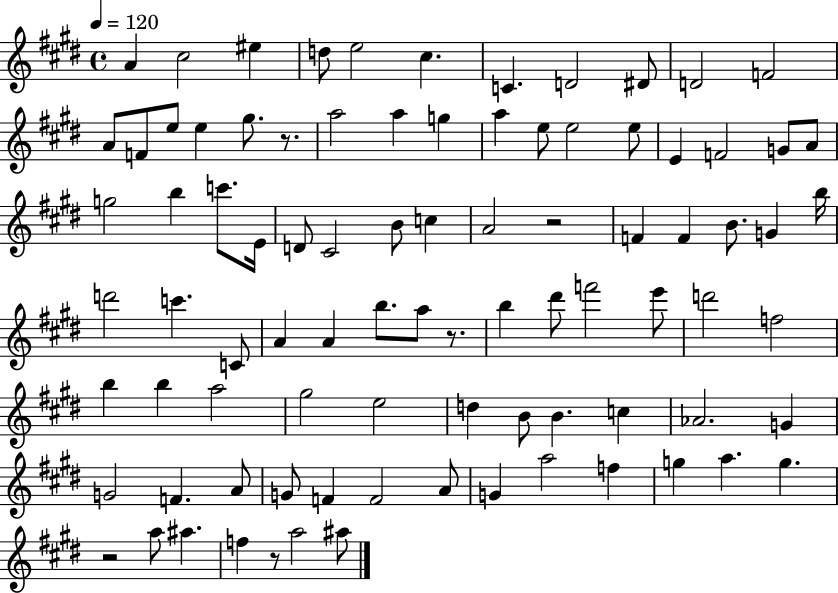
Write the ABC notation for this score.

X:1
T:
M:C
L:1/8
Q:1/4=120
K:E
A2 c4 ^e2 | =d e4 c3 | =C3 =D4 ^D | =D4 =F4 |
A =F e e2 g3/2 z3/2 | a4 a2 =g2 | a2 e e4 e | E2 =F4 =G A |
=g4 b2 =c'3/2 E/2 | =D C4 B =c2 | A4 z4 | =F2 =F2 B3/2 =G2 b/2 |
=d'4 =c'3 =C | A2 A2 b3/2 a z3/2 | b2 d' =f'4 e' | =d'4 =f4 |
b2 b2 a4 | g4 e4 | =d2 B B3 =c2 | _A6 =G2 |
=G4 =F3 A | =G =F2 =F4 A | =G2 a4 =f2 | =g2 a3 =g3 |
z4 a ^a3 | =f2 z a4 ^a |]